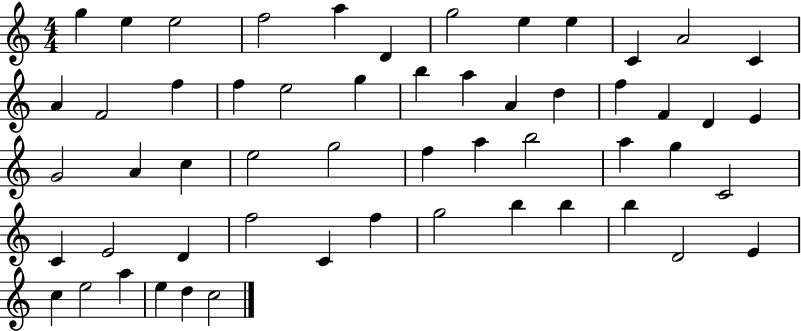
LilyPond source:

{
  \clef treble
  \numericTimeSignature
  \time 4/4
  \key c \major
  g''4 e''4 e''2 | f''2 a''4 d'4 | g''2 e''4 e''4 | c'4 a'2 c'4 | \break a'4 f'2 f''4 | f''4 e''2 g''4 | b''4 a''4 a'4 d''4 | f''4 f'4 d'4 e'4 | \break g'2 a'4 c''4 | e''2 g''2 | f''4 a''4 b''2 | a''4 g''4 c'2 | \break c'4 e'2 d'4 | f''2 c'4 f''4 | g''2 b''4 b''4 | b''4 d'2 e'4 | \break c''4 e''2 a''4 | e''4 d''4 c''2 | \bar "|."
}